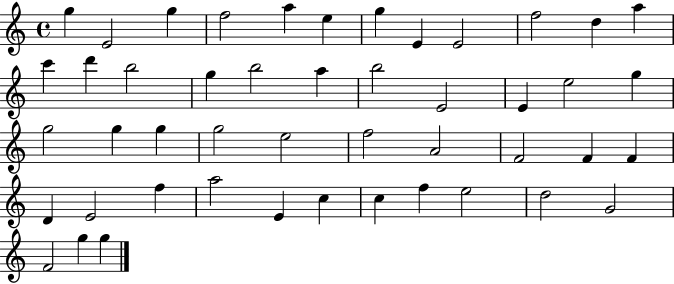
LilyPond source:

{
  \clef treble
  \time 4/4
  \defaultTimeSignature
  \key c \major
  g''4 e'2 g''4 | f''2 a''4 e''4 | g''4 e'4 e'2 | f''2 d''4 a''4 | \break c'''4 d'''4 b''2 | g''4 b''2 a''4 | b''2 e'2 | e'4 e''2 g''4 | \break g''2 g''4 g''4 | g''2 e''2 | f''2 a'2 | f'2 f'4 f'4 | \break d'4 e'2 f''4 | a''2 e'4 c''4 | c''4 f''4 e''2 | d''2 g'2 | \break f'2 g''4 g''4 | \bar "|."
}